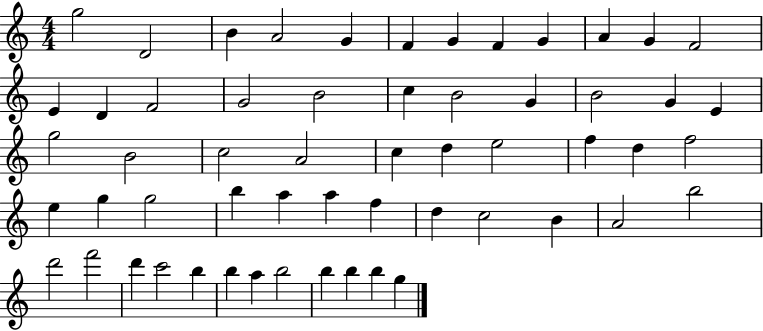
{
  \clef treble
  \numericTimeSignature
  \time 4/4
  \key c \major
  g''2 d'2 | b'4 a'2 g'4 | f'4 g'4 f'4 g'4 | a'4 g'4 f'2 | \break e'4 d'4 f'2 | g'2 b'2 | c''4 b'2 g'4 | b'2 g'4 e'4 | \break g''2 b'2 | c''2 a'2 | c''4 d''4 e''2 | f''4 d''4 f''2 | \break e''4 g''4 g''2 | b''4 a''4 a''4 f''4 | d''4 c''2 b'4 | a'2 b''2 | \break d'''2 f'''2 | d'''4 c'''2 b''4 | b''4 a''4 b''2 | b''4 b''4 b''4 g''4 | \break \bar "|."
}